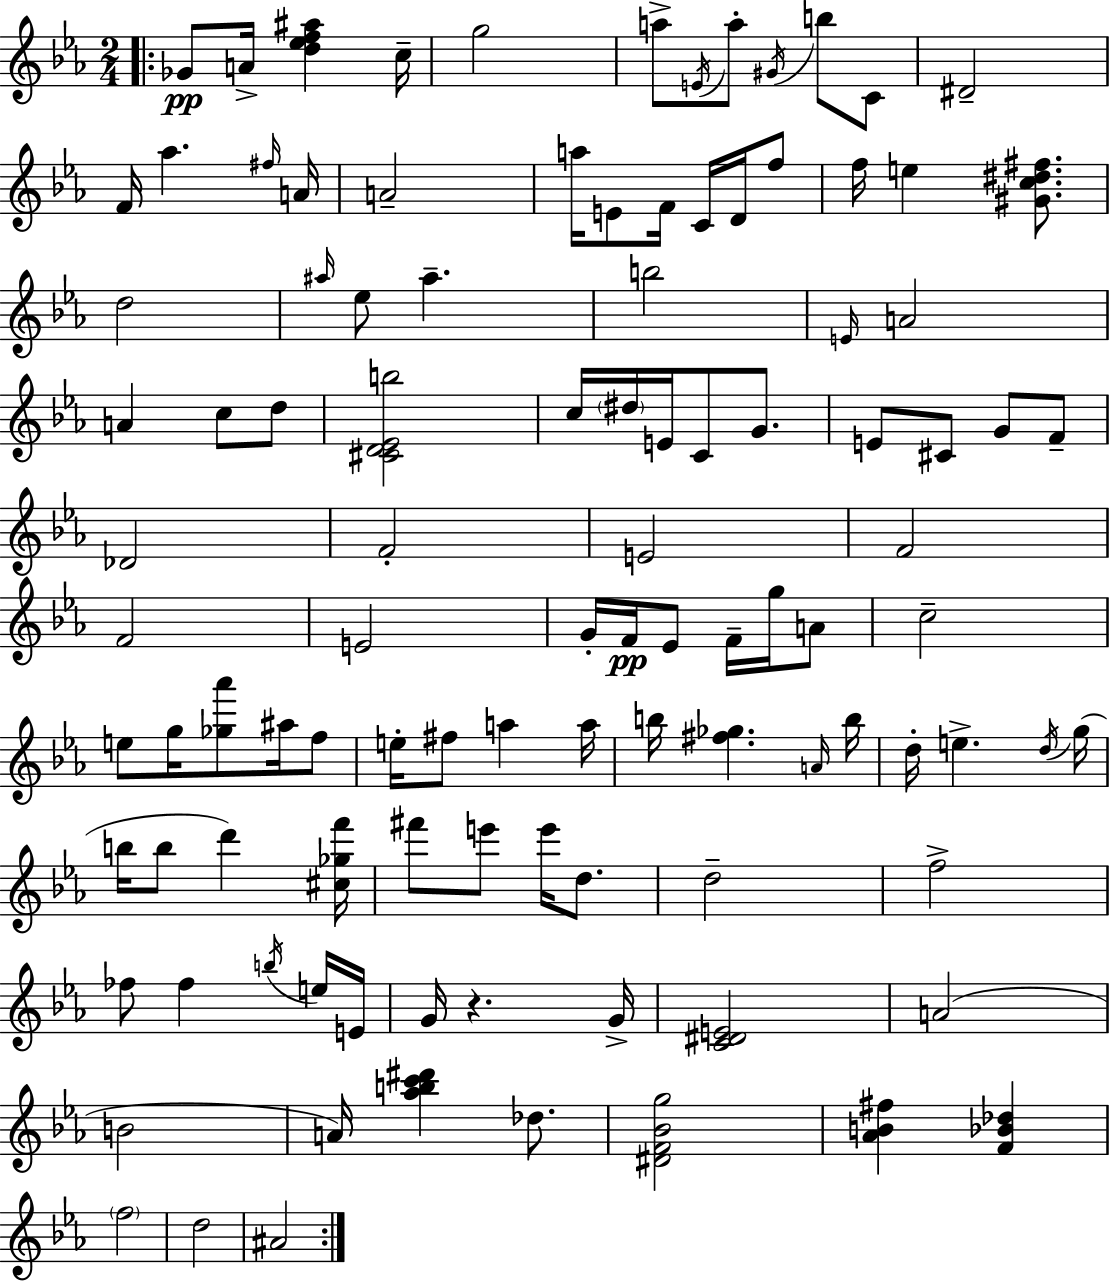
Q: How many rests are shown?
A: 1